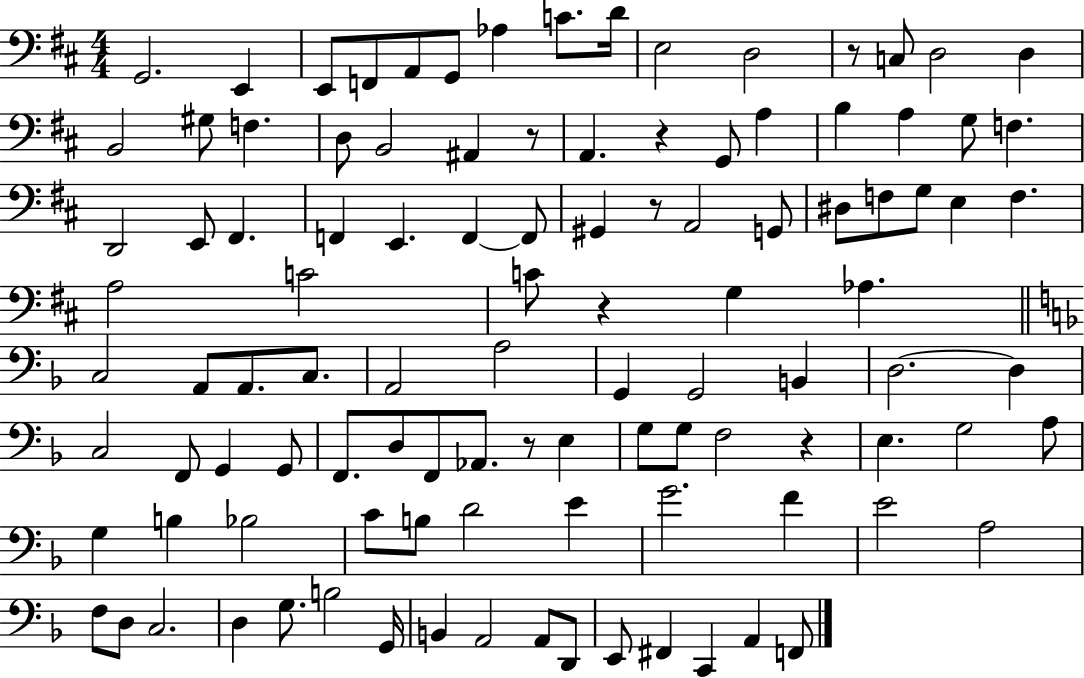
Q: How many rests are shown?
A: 7